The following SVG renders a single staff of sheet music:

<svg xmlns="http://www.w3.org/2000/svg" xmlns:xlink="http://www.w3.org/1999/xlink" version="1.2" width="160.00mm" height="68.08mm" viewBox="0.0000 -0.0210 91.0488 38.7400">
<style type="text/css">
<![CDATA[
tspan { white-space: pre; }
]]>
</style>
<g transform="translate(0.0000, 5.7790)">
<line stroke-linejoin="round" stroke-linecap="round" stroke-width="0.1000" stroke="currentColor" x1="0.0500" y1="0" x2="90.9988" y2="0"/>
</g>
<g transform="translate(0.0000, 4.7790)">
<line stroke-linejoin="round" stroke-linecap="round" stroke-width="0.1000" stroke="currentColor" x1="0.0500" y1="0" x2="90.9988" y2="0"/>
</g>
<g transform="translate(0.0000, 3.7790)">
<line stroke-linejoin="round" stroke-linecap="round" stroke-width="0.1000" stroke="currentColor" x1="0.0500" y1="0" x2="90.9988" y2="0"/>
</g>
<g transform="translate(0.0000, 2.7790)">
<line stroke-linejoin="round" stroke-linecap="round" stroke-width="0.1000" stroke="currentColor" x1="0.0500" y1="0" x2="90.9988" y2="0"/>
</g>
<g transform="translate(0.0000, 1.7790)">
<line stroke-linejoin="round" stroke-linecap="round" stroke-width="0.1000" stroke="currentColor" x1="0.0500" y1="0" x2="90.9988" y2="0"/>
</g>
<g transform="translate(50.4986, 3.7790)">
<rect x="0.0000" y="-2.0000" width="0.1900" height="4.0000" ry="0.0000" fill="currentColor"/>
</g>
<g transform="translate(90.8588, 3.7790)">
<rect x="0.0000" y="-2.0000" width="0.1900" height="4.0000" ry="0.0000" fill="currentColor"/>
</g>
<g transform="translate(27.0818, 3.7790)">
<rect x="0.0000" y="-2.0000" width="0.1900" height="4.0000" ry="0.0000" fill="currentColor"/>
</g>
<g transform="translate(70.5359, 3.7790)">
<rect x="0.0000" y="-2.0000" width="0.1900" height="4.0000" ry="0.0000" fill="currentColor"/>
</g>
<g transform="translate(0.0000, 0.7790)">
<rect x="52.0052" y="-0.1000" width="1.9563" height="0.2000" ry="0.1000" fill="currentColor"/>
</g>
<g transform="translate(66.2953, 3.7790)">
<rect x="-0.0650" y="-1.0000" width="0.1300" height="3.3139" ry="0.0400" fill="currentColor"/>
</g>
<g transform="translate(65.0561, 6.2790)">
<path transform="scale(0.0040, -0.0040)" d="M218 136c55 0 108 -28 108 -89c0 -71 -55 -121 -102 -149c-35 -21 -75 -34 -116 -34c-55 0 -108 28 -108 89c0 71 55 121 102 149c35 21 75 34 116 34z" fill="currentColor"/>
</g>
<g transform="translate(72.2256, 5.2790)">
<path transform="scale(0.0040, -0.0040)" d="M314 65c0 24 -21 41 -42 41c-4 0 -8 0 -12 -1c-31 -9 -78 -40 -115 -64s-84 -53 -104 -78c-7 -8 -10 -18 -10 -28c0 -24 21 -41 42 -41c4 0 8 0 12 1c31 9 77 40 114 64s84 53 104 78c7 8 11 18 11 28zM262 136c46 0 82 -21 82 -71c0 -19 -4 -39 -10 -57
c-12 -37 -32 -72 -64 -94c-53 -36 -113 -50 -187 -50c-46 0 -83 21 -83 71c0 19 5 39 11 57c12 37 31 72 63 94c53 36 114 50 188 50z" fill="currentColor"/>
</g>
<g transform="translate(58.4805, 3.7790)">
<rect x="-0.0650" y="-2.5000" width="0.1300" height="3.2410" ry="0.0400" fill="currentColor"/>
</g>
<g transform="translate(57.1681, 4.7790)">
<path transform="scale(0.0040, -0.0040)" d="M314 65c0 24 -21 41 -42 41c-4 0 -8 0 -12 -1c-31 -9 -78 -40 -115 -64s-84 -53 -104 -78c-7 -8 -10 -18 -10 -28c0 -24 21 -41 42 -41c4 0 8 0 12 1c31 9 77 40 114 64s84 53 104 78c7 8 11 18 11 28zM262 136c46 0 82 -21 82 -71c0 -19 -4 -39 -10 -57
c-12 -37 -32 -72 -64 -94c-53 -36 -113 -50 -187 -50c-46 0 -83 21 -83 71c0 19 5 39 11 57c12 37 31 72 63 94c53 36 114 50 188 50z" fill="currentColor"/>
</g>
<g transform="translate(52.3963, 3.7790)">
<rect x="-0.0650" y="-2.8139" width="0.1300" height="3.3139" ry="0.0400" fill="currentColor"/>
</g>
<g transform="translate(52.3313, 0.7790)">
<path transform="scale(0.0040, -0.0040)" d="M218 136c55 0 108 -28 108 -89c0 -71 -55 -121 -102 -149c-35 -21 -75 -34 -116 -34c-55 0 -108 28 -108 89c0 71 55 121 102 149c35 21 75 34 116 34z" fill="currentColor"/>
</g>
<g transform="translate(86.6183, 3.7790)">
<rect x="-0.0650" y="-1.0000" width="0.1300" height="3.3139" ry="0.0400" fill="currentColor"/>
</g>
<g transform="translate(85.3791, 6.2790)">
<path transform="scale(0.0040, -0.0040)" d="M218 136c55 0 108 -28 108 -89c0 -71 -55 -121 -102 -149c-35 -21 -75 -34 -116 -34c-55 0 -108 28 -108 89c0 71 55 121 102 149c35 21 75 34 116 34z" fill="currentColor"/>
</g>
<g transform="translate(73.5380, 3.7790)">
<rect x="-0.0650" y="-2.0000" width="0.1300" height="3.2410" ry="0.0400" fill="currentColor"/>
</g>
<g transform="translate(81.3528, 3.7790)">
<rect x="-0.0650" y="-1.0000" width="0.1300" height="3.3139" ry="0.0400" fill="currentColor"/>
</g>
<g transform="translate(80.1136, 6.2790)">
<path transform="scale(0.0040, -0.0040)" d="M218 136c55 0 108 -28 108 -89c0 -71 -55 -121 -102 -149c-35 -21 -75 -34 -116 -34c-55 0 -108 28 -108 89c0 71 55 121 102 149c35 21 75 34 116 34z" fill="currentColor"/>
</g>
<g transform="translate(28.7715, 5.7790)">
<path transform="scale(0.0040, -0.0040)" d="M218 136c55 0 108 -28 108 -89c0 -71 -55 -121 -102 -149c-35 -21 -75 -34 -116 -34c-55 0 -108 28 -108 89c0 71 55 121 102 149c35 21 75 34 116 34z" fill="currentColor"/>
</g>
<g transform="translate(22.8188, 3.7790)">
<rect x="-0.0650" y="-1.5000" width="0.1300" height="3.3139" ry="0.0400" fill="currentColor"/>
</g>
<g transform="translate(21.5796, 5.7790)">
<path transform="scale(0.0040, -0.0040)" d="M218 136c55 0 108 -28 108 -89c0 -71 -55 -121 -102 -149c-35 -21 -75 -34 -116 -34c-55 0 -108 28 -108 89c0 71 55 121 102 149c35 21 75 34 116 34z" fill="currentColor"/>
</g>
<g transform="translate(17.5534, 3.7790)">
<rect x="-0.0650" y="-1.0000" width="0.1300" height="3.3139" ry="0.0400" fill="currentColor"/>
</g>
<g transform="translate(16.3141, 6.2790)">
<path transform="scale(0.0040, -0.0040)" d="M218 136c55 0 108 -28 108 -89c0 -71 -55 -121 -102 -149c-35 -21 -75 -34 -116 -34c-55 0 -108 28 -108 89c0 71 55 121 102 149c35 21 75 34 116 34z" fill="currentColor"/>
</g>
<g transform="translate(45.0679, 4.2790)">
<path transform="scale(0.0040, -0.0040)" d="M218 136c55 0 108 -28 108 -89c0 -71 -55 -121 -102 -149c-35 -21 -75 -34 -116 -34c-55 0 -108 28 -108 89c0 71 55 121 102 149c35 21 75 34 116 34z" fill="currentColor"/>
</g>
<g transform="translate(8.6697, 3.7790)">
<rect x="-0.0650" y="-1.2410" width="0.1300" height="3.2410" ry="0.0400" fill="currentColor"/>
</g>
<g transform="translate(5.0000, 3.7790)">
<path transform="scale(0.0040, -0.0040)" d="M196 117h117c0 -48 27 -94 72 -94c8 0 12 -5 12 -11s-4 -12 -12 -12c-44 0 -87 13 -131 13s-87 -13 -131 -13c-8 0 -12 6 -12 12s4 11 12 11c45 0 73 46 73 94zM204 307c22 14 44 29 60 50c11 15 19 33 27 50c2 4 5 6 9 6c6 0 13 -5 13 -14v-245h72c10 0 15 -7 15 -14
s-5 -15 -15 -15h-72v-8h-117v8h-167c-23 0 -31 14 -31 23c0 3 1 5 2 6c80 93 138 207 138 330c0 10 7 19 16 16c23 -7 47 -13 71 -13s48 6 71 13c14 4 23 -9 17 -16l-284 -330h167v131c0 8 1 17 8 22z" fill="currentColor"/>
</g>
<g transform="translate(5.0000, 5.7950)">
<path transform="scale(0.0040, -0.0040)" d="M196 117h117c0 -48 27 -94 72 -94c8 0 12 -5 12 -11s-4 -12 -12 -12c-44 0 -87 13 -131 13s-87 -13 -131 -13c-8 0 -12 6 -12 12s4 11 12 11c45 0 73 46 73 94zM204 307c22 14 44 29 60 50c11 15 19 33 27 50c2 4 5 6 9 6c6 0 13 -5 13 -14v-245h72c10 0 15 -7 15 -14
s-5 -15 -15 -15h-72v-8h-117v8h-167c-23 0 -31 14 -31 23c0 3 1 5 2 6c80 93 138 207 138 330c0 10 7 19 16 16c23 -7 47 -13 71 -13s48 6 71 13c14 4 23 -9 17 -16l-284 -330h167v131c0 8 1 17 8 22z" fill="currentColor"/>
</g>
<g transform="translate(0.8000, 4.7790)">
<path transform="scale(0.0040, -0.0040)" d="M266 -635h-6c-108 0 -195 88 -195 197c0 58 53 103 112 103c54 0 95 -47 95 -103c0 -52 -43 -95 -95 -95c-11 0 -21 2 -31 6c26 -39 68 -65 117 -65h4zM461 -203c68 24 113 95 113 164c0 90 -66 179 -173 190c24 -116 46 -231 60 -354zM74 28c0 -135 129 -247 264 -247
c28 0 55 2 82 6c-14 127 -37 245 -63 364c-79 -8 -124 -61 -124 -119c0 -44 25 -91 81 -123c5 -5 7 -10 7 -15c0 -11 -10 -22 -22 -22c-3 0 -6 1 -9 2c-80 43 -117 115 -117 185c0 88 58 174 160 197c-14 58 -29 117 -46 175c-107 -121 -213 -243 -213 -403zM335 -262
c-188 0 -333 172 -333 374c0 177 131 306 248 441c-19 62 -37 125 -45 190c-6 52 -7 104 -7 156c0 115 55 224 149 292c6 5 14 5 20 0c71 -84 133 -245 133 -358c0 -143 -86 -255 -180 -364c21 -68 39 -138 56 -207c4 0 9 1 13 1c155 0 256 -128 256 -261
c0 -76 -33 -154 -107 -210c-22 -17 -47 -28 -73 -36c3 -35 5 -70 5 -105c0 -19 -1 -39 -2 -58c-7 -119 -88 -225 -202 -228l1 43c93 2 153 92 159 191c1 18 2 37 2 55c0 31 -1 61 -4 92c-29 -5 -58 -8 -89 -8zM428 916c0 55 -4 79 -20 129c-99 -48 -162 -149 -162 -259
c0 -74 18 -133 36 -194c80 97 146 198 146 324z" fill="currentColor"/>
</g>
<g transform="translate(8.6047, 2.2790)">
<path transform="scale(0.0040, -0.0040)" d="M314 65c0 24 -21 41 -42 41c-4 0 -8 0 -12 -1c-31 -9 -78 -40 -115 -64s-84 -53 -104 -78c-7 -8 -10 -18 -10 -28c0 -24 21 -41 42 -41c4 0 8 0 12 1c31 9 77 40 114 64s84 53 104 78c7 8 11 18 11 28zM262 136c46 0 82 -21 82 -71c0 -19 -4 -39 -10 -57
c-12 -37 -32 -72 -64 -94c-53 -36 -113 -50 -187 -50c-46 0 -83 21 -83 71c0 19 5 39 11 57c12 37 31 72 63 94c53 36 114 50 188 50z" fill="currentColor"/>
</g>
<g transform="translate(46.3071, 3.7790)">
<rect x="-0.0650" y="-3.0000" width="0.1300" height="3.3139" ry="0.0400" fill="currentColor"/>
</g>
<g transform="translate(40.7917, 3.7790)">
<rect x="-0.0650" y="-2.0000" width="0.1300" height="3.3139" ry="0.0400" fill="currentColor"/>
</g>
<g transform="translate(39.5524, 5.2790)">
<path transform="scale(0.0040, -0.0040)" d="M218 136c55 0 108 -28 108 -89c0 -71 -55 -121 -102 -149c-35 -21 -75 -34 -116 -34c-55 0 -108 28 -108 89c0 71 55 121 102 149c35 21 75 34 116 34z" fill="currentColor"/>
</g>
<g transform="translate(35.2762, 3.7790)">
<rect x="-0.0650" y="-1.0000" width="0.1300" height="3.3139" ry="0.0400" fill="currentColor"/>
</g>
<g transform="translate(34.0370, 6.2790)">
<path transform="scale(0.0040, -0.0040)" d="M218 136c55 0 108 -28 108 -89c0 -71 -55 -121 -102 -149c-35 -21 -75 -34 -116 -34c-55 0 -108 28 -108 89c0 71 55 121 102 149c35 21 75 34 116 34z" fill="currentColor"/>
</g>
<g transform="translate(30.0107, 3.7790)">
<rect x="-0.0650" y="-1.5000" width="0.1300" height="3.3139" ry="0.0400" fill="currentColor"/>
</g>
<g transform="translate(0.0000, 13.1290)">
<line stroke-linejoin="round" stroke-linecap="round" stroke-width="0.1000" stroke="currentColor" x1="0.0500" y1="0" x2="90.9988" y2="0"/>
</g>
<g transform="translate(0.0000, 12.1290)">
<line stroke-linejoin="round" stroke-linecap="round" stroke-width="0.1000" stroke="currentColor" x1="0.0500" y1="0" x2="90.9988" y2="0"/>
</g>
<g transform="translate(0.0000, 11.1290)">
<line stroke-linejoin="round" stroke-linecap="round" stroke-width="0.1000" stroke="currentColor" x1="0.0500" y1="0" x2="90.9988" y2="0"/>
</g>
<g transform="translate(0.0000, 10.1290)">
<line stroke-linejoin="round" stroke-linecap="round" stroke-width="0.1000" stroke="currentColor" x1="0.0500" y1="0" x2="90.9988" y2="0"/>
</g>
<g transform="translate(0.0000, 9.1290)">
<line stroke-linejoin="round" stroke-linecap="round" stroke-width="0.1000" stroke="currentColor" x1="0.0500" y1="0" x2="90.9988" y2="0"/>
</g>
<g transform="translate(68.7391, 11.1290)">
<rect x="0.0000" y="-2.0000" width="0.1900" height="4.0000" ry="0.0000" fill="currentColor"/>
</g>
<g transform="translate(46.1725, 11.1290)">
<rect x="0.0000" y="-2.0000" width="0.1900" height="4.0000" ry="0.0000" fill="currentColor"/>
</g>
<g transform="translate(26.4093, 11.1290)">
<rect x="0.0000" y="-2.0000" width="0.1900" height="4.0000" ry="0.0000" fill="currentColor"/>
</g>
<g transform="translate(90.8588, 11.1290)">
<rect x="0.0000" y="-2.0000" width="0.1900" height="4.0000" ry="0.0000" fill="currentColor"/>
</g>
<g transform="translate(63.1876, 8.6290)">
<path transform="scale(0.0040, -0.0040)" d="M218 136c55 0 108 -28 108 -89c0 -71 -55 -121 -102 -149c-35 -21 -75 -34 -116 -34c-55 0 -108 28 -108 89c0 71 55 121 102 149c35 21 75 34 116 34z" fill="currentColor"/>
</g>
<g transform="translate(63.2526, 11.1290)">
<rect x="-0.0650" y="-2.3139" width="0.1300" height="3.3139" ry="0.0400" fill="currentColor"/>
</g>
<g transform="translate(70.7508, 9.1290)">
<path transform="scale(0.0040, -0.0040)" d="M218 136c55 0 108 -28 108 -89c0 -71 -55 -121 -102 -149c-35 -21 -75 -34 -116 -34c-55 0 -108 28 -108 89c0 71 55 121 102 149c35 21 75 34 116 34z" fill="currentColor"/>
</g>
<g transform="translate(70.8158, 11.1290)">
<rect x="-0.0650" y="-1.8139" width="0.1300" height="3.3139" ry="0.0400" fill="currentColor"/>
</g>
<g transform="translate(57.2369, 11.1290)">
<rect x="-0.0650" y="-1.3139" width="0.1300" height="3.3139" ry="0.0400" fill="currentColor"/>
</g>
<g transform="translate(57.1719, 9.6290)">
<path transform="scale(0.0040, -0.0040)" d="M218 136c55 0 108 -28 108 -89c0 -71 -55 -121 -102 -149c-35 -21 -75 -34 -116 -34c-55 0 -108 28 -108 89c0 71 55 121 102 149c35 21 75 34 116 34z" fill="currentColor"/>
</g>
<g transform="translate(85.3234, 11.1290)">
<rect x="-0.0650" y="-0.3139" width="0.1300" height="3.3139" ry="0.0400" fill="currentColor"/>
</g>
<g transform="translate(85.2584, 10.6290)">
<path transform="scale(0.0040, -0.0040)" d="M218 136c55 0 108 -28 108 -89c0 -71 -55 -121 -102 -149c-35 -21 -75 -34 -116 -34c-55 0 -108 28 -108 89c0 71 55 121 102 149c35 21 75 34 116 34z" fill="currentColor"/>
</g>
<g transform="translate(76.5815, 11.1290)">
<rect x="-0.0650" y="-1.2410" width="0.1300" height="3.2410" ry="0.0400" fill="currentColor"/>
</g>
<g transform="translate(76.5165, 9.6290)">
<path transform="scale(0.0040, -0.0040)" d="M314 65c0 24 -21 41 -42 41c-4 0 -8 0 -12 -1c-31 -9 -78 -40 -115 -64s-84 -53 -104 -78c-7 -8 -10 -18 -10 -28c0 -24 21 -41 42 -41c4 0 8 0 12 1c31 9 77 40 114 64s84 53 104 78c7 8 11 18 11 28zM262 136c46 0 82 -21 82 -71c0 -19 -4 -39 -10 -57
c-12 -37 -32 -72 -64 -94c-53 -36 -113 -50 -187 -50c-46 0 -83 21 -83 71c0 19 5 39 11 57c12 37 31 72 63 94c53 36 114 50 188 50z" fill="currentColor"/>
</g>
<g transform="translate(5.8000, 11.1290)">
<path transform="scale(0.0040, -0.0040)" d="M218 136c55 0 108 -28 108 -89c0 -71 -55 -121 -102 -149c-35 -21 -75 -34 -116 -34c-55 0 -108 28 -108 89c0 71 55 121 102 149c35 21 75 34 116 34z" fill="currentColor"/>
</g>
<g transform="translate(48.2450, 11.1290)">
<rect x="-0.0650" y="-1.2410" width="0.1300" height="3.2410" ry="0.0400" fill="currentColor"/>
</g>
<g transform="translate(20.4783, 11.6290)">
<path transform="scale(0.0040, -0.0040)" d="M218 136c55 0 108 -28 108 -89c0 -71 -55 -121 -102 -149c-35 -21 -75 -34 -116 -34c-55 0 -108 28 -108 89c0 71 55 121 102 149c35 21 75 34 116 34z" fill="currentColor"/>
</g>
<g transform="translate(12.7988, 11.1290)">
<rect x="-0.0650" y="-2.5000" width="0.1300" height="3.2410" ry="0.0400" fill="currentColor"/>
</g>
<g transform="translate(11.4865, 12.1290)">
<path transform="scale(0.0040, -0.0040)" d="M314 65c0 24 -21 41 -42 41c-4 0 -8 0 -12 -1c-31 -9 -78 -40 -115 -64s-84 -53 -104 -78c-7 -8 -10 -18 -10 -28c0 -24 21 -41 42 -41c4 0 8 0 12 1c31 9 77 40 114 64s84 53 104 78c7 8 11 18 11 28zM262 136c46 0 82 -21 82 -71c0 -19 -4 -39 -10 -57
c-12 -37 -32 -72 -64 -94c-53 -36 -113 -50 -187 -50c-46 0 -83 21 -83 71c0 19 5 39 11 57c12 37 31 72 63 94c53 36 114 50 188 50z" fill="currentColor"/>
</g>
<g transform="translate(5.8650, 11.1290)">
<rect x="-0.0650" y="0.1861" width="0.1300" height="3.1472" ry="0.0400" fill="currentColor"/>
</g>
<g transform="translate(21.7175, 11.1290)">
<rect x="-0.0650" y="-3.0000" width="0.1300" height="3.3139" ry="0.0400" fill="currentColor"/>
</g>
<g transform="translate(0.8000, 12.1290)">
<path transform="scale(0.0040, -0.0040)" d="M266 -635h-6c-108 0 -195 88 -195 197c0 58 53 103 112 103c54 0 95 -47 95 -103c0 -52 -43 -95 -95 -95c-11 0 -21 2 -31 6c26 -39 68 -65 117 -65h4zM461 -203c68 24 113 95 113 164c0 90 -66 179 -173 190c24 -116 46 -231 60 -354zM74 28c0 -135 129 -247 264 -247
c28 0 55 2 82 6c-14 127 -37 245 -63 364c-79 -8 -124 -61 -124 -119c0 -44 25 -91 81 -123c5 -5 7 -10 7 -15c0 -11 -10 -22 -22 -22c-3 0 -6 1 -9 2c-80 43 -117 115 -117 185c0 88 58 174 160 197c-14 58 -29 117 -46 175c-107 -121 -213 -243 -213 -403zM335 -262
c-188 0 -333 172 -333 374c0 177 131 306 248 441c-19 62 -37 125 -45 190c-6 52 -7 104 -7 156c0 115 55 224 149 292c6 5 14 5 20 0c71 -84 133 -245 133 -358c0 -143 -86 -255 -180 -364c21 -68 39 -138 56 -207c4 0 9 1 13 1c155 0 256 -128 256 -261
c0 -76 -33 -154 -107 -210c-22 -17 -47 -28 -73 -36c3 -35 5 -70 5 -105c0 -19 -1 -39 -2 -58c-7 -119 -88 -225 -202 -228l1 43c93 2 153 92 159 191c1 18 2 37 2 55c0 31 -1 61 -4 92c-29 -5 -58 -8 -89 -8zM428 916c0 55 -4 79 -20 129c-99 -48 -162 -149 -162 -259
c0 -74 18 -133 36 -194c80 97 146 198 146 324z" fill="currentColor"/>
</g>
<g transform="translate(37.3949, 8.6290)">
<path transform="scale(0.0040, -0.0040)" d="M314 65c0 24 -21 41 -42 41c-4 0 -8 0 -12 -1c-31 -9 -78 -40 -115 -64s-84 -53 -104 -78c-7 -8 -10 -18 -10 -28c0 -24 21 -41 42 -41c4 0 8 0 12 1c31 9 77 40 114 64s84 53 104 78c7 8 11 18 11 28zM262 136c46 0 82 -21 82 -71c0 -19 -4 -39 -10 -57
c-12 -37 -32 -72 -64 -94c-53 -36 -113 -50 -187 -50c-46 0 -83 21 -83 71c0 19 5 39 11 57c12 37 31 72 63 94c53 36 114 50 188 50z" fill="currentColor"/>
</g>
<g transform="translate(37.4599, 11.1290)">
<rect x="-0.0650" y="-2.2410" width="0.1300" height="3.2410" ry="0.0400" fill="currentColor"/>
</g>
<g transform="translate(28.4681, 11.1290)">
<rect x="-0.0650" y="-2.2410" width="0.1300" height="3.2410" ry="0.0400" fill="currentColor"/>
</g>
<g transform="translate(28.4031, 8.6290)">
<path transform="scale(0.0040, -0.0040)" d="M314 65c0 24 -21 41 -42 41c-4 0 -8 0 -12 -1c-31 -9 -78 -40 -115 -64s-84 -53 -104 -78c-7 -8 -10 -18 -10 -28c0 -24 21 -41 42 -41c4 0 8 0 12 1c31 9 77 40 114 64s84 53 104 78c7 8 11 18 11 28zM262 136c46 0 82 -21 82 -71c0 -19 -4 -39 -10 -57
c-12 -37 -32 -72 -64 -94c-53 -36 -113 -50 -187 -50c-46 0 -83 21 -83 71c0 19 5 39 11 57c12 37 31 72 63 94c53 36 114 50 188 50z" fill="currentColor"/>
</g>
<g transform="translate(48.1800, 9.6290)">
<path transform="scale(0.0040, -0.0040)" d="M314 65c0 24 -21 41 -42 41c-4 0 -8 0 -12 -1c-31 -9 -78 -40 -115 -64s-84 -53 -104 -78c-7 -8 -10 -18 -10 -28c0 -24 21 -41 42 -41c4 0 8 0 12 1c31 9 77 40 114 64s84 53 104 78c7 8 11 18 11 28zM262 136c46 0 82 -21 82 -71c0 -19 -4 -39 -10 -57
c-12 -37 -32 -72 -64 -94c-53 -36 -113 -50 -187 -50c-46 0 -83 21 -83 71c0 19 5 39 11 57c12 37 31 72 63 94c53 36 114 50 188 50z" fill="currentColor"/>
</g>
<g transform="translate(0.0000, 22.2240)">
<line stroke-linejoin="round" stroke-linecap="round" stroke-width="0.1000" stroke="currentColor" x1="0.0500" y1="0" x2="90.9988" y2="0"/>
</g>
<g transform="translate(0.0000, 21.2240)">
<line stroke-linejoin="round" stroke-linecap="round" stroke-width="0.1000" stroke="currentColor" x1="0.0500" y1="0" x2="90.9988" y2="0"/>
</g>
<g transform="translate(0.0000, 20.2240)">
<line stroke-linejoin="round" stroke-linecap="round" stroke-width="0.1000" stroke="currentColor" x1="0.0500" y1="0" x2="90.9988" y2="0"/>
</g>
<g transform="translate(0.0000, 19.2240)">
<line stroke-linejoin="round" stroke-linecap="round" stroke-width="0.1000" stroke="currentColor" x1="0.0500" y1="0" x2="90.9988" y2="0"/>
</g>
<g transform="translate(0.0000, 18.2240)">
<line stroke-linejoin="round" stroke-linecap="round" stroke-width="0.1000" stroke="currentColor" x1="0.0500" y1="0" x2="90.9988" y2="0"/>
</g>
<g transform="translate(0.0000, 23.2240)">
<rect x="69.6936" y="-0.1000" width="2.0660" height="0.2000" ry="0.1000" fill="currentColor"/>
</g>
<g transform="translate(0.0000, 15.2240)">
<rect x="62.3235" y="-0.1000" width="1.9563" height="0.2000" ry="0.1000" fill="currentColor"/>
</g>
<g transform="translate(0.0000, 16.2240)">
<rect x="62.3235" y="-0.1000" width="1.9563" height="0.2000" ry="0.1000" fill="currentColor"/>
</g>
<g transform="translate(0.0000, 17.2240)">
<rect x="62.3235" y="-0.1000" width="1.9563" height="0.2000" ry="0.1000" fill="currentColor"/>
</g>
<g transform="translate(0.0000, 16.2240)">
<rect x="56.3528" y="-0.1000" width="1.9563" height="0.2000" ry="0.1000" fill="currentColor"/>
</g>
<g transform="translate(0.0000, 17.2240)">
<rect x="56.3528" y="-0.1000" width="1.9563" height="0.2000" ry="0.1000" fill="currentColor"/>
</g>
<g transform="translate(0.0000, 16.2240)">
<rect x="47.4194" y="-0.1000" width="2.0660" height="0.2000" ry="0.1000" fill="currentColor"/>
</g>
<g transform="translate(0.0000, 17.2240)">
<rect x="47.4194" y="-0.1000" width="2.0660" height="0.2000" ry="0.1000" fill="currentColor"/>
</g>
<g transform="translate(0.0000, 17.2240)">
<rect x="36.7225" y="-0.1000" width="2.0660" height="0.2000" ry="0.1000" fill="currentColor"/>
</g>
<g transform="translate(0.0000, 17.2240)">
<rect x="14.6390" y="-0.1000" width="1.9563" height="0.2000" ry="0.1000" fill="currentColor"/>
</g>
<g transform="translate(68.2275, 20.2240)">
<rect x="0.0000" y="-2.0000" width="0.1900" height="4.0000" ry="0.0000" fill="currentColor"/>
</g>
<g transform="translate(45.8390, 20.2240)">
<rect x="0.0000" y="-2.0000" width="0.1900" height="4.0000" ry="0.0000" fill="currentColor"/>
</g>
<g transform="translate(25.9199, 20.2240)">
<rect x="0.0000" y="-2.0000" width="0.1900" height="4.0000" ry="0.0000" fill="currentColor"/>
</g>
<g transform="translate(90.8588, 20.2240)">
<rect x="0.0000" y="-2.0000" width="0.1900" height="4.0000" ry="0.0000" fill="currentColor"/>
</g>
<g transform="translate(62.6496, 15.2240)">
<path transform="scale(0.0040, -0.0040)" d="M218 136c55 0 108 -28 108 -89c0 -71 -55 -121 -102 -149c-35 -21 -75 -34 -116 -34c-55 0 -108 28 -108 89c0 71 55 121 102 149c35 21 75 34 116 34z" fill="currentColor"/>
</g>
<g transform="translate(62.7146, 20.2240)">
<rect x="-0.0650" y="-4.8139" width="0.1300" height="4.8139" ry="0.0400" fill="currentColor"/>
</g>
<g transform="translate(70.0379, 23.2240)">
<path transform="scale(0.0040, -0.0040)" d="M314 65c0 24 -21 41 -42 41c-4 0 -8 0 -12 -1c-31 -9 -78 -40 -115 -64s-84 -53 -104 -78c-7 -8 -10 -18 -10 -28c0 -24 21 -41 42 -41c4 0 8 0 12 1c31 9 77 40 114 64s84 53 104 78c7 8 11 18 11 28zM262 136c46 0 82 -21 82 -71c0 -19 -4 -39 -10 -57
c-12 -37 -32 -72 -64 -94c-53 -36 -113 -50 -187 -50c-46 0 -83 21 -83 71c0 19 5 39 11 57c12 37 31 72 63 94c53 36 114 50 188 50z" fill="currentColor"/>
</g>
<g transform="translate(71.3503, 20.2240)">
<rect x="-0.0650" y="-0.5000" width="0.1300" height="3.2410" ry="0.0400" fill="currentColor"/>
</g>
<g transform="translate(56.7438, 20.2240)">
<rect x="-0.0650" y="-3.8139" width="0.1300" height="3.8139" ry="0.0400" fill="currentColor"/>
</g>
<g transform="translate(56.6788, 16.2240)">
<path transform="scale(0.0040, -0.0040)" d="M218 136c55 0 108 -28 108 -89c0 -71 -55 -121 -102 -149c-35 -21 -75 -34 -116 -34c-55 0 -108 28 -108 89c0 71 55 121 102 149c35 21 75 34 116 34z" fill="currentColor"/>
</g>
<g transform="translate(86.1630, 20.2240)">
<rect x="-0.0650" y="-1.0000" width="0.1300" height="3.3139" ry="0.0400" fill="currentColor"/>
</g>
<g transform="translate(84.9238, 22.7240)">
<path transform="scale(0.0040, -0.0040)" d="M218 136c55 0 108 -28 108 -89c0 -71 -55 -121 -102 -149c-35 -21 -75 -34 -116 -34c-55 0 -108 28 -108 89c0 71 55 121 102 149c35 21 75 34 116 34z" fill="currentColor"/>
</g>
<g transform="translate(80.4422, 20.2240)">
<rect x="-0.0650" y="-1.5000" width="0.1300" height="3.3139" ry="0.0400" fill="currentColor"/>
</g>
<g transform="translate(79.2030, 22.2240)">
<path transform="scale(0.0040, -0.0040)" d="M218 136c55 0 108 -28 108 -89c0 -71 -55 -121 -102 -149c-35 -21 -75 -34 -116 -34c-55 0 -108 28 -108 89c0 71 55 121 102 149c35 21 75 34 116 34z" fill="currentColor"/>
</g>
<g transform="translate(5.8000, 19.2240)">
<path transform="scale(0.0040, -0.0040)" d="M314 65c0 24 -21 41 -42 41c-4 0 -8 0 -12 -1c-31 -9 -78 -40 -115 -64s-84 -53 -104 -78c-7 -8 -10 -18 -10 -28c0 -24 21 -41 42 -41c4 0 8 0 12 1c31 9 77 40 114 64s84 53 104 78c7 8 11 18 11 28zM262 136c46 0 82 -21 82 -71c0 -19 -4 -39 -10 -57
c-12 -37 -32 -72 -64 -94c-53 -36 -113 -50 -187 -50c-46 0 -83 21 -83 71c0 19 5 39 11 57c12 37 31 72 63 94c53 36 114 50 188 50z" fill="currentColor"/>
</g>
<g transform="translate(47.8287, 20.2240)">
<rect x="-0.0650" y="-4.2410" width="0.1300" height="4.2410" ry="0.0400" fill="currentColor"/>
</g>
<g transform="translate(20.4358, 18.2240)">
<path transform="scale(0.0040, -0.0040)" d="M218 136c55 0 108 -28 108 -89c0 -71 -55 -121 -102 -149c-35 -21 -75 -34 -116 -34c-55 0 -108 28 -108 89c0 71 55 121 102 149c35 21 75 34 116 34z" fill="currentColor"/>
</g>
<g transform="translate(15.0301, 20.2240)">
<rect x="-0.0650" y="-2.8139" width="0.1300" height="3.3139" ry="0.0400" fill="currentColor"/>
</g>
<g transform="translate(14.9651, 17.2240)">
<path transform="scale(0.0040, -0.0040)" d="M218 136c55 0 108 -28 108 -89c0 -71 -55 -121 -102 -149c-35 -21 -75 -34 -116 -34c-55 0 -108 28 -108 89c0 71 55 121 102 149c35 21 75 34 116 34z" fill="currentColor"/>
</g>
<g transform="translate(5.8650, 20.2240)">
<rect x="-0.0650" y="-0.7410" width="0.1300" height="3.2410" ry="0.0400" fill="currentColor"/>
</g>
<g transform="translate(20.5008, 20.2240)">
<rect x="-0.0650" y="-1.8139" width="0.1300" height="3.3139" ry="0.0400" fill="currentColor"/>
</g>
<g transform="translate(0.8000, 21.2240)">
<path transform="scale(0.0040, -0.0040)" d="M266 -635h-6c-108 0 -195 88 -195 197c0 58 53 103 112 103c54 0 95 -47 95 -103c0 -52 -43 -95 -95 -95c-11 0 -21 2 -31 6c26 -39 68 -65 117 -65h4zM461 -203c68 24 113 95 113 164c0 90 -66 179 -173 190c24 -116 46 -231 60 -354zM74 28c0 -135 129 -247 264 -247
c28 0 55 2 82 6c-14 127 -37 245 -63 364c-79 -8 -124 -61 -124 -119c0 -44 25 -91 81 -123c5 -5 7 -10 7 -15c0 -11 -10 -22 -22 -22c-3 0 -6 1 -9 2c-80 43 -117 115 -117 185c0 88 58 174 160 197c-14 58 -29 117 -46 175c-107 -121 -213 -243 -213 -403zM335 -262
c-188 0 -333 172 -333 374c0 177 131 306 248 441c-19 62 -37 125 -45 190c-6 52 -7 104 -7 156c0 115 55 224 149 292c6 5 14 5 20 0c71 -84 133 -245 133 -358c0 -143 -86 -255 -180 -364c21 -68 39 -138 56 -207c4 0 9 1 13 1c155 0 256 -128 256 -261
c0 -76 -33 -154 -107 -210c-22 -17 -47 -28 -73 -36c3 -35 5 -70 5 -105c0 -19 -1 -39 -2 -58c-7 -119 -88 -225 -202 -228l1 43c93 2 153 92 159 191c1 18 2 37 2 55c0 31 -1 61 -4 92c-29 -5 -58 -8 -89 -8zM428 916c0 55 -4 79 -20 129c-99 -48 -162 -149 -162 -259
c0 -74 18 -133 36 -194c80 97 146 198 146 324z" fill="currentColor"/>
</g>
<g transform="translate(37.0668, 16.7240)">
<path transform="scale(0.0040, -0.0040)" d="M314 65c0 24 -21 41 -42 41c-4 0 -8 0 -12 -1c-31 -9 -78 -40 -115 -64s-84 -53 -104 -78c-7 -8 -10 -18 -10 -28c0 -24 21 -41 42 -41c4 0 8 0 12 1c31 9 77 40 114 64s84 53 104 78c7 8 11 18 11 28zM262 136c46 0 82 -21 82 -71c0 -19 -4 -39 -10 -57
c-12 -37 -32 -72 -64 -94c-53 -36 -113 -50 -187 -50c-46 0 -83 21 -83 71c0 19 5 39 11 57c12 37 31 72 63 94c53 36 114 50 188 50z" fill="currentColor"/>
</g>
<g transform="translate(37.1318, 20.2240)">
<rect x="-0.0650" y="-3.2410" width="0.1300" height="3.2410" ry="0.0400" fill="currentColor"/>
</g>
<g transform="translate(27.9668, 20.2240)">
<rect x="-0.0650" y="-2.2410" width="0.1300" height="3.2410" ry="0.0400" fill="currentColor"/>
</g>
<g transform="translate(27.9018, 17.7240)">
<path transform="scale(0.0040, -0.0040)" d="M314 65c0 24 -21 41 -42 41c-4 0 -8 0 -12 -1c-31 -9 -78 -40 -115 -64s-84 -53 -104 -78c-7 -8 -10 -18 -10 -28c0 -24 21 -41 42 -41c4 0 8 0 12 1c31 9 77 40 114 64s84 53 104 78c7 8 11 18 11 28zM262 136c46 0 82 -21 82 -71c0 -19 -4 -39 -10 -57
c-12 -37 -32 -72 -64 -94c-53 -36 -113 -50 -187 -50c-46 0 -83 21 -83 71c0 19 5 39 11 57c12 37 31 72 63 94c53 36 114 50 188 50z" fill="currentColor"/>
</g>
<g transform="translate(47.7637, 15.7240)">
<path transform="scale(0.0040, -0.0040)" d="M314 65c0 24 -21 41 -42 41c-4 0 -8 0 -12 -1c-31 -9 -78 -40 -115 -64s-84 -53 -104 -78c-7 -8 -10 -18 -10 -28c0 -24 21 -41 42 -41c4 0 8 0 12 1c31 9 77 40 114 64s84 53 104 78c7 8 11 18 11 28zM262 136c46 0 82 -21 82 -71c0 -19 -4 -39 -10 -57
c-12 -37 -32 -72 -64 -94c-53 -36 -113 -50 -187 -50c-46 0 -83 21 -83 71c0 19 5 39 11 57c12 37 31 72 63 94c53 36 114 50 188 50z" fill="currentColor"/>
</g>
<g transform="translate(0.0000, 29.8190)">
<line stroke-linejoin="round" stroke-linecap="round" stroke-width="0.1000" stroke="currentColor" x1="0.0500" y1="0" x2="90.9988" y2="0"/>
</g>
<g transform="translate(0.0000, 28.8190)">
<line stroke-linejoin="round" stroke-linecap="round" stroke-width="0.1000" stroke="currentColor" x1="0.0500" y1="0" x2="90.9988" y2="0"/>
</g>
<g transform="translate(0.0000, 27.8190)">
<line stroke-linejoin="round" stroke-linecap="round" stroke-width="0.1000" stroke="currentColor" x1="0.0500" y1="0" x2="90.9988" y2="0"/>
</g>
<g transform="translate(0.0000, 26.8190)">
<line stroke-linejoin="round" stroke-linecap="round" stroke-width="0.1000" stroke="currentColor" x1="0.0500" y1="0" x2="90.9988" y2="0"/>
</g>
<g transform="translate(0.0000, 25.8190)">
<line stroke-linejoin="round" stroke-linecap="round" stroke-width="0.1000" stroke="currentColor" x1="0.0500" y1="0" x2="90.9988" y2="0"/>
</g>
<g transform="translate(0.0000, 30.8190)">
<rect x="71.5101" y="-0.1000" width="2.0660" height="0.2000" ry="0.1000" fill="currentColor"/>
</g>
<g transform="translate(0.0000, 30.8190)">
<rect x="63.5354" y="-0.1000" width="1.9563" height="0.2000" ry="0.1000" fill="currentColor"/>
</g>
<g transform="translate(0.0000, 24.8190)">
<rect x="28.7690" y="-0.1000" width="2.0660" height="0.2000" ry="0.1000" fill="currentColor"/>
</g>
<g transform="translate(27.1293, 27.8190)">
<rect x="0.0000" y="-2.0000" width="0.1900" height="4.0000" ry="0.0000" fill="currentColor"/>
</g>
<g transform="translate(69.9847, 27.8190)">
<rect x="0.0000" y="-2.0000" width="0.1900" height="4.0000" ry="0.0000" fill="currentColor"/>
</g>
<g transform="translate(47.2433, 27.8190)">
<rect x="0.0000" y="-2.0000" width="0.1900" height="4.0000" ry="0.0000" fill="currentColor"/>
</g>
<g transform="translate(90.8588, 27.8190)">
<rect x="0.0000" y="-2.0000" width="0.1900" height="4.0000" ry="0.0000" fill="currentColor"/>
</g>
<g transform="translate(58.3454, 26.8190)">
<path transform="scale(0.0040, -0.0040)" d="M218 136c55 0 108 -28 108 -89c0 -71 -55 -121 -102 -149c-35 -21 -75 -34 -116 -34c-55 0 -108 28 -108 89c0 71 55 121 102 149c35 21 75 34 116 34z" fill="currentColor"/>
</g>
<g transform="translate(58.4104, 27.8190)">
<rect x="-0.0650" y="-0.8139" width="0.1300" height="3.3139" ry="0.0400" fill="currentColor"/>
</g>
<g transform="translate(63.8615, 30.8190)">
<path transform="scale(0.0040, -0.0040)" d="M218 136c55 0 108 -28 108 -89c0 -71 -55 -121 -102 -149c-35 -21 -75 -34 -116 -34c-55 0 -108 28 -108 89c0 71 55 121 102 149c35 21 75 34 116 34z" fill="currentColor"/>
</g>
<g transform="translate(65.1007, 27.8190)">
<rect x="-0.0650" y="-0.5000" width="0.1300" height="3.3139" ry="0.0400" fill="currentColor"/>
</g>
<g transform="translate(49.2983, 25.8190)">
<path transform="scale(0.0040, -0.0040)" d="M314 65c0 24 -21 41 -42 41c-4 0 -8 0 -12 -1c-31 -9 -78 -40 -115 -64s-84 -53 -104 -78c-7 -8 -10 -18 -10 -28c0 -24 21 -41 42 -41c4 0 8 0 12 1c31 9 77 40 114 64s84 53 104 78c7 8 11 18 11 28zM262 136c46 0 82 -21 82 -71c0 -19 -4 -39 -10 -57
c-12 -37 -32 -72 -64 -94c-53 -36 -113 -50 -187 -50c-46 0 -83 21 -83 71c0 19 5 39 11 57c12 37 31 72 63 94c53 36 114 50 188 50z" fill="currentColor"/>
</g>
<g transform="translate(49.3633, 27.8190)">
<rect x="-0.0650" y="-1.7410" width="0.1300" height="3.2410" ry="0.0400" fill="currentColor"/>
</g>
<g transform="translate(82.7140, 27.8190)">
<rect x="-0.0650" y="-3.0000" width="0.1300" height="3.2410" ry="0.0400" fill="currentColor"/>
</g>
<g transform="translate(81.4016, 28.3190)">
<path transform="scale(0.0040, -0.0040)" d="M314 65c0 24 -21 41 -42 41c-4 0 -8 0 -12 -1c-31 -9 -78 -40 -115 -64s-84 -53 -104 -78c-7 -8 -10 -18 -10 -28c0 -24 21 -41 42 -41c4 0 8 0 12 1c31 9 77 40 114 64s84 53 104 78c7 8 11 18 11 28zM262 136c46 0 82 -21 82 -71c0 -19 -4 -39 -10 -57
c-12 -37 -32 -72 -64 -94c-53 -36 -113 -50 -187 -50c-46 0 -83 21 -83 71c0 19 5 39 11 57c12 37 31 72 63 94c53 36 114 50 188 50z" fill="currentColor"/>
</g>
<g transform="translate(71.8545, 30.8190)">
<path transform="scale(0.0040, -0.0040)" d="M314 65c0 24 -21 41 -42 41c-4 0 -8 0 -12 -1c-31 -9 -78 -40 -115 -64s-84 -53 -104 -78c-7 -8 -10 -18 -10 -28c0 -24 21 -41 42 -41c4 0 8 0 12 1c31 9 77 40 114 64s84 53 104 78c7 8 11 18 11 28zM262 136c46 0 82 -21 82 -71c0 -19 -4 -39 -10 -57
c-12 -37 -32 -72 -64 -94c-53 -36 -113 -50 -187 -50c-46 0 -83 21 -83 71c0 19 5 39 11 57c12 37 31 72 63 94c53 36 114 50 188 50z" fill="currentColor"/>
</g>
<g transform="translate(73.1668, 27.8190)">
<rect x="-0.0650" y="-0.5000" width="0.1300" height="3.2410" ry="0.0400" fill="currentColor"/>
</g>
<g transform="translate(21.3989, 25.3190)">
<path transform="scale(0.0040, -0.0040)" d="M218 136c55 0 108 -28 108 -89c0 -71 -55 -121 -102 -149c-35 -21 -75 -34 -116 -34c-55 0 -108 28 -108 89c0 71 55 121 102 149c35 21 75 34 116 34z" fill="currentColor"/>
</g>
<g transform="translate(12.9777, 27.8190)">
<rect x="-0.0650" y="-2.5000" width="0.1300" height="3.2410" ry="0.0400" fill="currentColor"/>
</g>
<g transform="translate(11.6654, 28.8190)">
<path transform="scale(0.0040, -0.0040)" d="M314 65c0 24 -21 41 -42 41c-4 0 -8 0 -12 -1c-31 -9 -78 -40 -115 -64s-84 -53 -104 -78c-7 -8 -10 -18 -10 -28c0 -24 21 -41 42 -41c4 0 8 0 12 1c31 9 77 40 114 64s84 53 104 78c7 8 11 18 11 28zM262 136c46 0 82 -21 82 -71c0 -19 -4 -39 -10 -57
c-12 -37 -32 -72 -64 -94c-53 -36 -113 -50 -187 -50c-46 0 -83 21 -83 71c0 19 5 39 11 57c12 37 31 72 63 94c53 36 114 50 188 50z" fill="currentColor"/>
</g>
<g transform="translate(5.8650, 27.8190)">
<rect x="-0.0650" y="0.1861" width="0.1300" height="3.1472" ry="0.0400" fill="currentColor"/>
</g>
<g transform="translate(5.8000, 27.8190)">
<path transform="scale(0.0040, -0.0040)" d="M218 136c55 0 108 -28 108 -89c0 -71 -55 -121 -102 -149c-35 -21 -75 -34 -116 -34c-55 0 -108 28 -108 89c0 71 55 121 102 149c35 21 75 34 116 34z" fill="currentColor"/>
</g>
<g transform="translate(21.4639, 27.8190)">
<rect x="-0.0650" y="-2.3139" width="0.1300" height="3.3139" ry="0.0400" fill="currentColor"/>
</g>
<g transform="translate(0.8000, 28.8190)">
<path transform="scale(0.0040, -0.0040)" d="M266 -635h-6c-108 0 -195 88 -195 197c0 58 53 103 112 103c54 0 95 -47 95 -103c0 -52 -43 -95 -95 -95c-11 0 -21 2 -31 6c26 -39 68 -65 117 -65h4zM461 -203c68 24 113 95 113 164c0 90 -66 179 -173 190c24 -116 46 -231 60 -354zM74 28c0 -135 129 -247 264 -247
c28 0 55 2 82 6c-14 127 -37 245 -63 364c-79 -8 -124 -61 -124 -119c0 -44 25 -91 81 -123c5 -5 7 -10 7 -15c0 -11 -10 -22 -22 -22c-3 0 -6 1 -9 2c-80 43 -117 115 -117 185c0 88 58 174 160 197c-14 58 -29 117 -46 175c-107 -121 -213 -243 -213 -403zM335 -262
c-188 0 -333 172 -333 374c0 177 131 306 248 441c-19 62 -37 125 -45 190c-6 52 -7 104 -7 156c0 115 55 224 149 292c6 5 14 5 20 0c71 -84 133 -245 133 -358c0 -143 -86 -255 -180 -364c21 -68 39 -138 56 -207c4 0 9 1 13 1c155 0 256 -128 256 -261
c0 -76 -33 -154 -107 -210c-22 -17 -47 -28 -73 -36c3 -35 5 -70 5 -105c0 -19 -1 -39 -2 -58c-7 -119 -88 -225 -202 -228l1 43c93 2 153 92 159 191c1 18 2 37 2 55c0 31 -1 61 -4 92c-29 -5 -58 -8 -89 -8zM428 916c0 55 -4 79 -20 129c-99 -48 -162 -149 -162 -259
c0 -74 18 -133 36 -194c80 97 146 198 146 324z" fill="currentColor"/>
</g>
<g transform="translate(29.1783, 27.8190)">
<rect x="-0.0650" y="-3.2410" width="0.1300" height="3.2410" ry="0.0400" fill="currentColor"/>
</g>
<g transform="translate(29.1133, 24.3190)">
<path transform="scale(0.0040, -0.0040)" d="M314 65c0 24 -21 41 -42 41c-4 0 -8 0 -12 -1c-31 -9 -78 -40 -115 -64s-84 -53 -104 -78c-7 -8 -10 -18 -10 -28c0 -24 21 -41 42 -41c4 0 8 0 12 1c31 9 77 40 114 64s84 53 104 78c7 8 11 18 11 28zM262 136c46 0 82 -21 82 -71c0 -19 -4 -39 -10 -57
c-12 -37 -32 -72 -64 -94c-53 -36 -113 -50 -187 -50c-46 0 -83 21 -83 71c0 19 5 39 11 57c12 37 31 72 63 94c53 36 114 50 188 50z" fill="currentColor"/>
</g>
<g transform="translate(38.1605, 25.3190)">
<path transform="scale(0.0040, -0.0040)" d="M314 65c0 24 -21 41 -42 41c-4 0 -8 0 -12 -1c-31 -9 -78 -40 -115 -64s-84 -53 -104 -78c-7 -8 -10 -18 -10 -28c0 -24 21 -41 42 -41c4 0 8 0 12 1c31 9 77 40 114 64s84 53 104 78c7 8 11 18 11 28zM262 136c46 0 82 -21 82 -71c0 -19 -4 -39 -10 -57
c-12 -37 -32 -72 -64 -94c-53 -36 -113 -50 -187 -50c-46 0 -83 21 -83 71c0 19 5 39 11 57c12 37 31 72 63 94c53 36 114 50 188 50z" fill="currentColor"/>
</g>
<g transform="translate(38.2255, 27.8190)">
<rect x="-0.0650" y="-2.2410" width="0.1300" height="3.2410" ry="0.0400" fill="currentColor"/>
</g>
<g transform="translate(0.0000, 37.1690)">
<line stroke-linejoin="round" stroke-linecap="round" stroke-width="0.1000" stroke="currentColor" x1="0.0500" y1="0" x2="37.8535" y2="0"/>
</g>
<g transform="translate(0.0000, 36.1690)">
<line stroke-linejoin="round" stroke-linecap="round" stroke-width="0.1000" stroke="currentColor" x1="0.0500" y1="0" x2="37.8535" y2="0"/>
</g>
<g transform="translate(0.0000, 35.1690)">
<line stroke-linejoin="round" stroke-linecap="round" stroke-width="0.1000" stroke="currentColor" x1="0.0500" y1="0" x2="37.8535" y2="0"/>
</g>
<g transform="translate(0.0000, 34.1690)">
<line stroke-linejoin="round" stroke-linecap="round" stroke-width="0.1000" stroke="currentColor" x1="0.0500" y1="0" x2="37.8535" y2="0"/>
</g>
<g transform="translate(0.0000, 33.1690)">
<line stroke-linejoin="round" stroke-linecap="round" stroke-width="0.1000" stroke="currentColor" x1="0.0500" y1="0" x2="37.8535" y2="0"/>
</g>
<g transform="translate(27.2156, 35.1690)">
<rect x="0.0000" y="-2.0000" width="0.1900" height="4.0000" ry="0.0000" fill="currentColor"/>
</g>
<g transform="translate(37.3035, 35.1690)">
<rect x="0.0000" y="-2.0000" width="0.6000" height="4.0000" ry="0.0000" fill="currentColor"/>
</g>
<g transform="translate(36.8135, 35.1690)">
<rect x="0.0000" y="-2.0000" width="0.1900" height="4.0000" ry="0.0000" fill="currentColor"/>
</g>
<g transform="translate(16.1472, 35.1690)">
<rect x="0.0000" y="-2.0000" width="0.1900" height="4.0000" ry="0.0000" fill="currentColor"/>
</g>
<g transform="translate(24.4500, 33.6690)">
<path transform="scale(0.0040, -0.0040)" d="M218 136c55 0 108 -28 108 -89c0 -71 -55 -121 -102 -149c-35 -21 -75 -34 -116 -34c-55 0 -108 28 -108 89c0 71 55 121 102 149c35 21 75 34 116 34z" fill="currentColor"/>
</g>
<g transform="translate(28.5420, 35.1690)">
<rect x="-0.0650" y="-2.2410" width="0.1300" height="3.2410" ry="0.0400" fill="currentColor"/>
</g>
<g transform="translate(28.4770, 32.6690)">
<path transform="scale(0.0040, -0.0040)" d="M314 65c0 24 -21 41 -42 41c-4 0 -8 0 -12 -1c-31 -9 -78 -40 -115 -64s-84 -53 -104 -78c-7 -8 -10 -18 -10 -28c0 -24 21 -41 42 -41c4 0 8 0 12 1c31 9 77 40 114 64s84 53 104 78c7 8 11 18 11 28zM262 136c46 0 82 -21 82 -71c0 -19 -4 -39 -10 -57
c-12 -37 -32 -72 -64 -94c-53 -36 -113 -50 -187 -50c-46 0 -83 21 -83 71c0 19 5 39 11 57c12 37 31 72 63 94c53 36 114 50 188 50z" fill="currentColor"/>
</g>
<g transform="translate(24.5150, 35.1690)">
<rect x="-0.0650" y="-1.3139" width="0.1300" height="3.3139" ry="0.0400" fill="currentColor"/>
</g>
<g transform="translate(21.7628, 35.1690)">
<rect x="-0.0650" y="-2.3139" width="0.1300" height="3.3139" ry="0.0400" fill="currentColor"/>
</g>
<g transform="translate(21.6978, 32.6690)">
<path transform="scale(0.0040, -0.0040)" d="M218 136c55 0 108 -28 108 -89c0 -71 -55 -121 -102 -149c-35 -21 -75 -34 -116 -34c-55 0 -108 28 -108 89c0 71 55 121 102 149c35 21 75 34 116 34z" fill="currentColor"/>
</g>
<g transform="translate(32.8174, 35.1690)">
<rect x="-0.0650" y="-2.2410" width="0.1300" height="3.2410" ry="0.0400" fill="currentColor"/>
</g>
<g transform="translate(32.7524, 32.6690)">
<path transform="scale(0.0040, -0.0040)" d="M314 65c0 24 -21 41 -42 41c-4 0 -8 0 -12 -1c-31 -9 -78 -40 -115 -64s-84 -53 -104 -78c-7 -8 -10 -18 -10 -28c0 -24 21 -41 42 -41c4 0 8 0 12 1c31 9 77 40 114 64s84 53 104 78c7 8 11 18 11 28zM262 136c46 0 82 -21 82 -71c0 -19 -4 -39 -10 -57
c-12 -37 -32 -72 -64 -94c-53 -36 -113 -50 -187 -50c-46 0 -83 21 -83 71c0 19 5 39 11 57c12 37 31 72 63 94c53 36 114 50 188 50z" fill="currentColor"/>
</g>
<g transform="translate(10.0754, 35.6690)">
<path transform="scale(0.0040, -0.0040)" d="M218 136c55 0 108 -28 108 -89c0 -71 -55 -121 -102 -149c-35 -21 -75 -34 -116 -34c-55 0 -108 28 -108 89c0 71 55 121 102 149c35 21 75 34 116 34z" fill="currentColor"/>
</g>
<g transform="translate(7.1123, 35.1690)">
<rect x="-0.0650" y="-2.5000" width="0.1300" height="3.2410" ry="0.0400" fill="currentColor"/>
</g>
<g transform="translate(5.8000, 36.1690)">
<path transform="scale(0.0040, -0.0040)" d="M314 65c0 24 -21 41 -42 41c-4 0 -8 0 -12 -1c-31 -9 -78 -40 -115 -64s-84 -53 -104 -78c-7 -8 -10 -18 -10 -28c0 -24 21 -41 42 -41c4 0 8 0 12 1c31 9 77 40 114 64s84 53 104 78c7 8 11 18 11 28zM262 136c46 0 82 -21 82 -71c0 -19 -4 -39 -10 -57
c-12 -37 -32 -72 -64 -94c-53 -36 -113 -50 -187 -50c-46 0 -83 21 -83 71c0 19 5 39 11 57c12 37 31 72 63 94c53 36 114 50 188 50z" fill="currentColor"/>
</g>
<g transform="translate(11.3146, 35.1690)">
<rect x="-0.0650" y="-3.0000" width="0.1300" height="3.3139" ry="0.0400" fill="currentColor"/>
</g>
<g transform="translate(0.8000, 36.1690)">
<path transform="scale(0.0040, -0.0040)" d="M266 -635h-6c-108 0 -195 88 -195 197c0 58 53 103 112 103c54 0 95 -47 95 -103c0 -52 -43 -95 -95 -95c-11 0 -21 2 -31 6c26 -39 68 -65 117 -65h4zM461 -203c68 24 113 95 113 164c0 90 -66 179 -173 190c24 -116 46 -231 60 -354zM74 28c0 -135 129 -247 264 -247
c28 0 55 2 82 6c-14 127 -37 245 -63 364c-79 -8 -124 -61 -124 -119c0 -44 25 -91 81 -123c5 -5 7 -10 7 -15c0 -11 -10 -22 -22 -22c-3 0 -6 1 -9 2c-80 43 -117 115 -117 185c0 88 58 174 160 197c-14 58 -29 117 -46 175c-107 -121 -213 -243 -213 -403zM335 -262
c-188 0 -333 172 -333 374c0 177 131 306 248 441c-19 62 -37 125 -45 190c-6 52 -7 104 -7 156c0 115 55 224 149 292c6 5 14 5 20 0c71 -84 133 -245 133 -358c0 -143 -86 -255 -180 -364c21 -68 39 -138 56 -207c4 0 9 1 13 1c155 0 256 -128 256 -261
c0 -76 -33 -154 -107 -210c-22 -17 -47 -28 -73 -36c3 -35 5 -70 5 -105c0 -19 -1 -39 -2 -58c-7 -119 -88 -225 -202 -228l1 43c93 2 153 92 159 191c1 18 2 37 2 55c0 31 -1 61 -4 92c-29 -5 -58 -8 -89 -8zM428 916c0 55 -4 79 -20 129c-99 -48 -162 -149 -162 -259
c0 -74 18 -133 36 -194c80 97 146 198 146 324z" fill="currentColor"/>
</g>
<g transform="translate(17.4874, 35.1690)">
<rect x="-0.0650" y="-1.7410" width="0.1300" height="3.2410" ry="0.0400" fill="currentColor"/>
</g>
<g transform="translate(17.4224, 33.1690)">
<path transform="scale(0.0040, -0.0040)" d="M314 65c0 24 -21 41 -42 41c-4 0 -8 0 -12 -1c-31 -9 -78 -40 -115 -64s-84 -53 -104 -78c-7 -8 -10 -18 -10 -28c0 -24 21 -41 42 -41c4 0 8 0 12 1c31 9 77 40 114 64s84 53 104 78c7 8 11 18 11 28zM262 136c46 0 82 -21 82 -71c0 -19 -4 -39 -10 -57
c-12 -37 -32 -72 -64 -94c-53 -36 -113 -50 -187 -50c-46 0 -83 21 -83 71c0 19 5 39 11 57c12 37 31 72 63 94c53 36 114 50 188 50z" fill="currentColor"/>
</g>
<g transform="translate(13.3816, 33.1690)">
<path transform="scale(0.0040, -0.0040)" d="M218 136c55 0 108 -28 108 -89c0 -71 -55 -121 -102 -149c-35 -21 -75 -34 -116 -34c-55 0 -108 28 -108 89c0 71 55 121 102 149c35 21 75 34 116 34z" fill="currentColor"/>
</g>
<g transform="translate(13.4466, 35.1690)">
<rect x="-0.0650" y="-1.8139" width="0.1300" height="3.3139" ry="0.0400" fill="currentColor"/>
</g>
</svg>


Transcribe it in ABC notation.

X:1
T:
M:4/4
L:1/8
K:C
e4 D2 E2 | E2 D2 F2 A2 | a2 G4 D2 | F4 D2 D2 |
B2 G4 A2 | g4 g4 | e4 e2 g2 | f2 e4 c2 |
d4 a2 f2 | g4 b4 | d'4 c'2 e'2 | C4 E2 D2 |
B2 G4 g2 | b4 g4 | f4 d2 C2 | C4 A4 |
G4 A2 f2 | f4 g2 e2 | g4 g4 |]